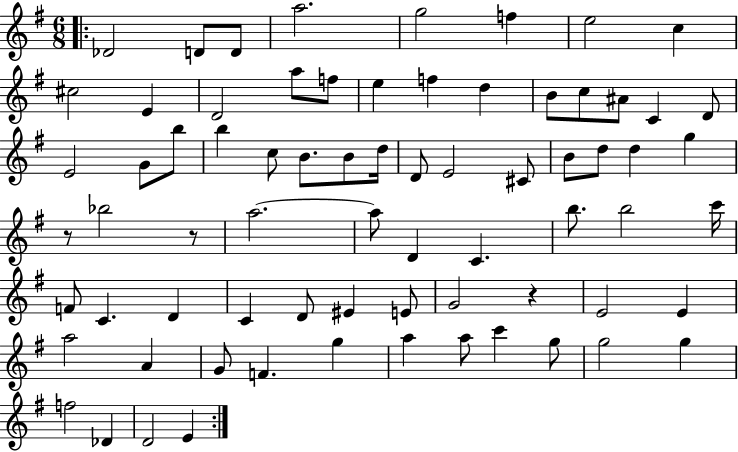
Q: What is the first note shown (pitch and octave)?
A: Db4